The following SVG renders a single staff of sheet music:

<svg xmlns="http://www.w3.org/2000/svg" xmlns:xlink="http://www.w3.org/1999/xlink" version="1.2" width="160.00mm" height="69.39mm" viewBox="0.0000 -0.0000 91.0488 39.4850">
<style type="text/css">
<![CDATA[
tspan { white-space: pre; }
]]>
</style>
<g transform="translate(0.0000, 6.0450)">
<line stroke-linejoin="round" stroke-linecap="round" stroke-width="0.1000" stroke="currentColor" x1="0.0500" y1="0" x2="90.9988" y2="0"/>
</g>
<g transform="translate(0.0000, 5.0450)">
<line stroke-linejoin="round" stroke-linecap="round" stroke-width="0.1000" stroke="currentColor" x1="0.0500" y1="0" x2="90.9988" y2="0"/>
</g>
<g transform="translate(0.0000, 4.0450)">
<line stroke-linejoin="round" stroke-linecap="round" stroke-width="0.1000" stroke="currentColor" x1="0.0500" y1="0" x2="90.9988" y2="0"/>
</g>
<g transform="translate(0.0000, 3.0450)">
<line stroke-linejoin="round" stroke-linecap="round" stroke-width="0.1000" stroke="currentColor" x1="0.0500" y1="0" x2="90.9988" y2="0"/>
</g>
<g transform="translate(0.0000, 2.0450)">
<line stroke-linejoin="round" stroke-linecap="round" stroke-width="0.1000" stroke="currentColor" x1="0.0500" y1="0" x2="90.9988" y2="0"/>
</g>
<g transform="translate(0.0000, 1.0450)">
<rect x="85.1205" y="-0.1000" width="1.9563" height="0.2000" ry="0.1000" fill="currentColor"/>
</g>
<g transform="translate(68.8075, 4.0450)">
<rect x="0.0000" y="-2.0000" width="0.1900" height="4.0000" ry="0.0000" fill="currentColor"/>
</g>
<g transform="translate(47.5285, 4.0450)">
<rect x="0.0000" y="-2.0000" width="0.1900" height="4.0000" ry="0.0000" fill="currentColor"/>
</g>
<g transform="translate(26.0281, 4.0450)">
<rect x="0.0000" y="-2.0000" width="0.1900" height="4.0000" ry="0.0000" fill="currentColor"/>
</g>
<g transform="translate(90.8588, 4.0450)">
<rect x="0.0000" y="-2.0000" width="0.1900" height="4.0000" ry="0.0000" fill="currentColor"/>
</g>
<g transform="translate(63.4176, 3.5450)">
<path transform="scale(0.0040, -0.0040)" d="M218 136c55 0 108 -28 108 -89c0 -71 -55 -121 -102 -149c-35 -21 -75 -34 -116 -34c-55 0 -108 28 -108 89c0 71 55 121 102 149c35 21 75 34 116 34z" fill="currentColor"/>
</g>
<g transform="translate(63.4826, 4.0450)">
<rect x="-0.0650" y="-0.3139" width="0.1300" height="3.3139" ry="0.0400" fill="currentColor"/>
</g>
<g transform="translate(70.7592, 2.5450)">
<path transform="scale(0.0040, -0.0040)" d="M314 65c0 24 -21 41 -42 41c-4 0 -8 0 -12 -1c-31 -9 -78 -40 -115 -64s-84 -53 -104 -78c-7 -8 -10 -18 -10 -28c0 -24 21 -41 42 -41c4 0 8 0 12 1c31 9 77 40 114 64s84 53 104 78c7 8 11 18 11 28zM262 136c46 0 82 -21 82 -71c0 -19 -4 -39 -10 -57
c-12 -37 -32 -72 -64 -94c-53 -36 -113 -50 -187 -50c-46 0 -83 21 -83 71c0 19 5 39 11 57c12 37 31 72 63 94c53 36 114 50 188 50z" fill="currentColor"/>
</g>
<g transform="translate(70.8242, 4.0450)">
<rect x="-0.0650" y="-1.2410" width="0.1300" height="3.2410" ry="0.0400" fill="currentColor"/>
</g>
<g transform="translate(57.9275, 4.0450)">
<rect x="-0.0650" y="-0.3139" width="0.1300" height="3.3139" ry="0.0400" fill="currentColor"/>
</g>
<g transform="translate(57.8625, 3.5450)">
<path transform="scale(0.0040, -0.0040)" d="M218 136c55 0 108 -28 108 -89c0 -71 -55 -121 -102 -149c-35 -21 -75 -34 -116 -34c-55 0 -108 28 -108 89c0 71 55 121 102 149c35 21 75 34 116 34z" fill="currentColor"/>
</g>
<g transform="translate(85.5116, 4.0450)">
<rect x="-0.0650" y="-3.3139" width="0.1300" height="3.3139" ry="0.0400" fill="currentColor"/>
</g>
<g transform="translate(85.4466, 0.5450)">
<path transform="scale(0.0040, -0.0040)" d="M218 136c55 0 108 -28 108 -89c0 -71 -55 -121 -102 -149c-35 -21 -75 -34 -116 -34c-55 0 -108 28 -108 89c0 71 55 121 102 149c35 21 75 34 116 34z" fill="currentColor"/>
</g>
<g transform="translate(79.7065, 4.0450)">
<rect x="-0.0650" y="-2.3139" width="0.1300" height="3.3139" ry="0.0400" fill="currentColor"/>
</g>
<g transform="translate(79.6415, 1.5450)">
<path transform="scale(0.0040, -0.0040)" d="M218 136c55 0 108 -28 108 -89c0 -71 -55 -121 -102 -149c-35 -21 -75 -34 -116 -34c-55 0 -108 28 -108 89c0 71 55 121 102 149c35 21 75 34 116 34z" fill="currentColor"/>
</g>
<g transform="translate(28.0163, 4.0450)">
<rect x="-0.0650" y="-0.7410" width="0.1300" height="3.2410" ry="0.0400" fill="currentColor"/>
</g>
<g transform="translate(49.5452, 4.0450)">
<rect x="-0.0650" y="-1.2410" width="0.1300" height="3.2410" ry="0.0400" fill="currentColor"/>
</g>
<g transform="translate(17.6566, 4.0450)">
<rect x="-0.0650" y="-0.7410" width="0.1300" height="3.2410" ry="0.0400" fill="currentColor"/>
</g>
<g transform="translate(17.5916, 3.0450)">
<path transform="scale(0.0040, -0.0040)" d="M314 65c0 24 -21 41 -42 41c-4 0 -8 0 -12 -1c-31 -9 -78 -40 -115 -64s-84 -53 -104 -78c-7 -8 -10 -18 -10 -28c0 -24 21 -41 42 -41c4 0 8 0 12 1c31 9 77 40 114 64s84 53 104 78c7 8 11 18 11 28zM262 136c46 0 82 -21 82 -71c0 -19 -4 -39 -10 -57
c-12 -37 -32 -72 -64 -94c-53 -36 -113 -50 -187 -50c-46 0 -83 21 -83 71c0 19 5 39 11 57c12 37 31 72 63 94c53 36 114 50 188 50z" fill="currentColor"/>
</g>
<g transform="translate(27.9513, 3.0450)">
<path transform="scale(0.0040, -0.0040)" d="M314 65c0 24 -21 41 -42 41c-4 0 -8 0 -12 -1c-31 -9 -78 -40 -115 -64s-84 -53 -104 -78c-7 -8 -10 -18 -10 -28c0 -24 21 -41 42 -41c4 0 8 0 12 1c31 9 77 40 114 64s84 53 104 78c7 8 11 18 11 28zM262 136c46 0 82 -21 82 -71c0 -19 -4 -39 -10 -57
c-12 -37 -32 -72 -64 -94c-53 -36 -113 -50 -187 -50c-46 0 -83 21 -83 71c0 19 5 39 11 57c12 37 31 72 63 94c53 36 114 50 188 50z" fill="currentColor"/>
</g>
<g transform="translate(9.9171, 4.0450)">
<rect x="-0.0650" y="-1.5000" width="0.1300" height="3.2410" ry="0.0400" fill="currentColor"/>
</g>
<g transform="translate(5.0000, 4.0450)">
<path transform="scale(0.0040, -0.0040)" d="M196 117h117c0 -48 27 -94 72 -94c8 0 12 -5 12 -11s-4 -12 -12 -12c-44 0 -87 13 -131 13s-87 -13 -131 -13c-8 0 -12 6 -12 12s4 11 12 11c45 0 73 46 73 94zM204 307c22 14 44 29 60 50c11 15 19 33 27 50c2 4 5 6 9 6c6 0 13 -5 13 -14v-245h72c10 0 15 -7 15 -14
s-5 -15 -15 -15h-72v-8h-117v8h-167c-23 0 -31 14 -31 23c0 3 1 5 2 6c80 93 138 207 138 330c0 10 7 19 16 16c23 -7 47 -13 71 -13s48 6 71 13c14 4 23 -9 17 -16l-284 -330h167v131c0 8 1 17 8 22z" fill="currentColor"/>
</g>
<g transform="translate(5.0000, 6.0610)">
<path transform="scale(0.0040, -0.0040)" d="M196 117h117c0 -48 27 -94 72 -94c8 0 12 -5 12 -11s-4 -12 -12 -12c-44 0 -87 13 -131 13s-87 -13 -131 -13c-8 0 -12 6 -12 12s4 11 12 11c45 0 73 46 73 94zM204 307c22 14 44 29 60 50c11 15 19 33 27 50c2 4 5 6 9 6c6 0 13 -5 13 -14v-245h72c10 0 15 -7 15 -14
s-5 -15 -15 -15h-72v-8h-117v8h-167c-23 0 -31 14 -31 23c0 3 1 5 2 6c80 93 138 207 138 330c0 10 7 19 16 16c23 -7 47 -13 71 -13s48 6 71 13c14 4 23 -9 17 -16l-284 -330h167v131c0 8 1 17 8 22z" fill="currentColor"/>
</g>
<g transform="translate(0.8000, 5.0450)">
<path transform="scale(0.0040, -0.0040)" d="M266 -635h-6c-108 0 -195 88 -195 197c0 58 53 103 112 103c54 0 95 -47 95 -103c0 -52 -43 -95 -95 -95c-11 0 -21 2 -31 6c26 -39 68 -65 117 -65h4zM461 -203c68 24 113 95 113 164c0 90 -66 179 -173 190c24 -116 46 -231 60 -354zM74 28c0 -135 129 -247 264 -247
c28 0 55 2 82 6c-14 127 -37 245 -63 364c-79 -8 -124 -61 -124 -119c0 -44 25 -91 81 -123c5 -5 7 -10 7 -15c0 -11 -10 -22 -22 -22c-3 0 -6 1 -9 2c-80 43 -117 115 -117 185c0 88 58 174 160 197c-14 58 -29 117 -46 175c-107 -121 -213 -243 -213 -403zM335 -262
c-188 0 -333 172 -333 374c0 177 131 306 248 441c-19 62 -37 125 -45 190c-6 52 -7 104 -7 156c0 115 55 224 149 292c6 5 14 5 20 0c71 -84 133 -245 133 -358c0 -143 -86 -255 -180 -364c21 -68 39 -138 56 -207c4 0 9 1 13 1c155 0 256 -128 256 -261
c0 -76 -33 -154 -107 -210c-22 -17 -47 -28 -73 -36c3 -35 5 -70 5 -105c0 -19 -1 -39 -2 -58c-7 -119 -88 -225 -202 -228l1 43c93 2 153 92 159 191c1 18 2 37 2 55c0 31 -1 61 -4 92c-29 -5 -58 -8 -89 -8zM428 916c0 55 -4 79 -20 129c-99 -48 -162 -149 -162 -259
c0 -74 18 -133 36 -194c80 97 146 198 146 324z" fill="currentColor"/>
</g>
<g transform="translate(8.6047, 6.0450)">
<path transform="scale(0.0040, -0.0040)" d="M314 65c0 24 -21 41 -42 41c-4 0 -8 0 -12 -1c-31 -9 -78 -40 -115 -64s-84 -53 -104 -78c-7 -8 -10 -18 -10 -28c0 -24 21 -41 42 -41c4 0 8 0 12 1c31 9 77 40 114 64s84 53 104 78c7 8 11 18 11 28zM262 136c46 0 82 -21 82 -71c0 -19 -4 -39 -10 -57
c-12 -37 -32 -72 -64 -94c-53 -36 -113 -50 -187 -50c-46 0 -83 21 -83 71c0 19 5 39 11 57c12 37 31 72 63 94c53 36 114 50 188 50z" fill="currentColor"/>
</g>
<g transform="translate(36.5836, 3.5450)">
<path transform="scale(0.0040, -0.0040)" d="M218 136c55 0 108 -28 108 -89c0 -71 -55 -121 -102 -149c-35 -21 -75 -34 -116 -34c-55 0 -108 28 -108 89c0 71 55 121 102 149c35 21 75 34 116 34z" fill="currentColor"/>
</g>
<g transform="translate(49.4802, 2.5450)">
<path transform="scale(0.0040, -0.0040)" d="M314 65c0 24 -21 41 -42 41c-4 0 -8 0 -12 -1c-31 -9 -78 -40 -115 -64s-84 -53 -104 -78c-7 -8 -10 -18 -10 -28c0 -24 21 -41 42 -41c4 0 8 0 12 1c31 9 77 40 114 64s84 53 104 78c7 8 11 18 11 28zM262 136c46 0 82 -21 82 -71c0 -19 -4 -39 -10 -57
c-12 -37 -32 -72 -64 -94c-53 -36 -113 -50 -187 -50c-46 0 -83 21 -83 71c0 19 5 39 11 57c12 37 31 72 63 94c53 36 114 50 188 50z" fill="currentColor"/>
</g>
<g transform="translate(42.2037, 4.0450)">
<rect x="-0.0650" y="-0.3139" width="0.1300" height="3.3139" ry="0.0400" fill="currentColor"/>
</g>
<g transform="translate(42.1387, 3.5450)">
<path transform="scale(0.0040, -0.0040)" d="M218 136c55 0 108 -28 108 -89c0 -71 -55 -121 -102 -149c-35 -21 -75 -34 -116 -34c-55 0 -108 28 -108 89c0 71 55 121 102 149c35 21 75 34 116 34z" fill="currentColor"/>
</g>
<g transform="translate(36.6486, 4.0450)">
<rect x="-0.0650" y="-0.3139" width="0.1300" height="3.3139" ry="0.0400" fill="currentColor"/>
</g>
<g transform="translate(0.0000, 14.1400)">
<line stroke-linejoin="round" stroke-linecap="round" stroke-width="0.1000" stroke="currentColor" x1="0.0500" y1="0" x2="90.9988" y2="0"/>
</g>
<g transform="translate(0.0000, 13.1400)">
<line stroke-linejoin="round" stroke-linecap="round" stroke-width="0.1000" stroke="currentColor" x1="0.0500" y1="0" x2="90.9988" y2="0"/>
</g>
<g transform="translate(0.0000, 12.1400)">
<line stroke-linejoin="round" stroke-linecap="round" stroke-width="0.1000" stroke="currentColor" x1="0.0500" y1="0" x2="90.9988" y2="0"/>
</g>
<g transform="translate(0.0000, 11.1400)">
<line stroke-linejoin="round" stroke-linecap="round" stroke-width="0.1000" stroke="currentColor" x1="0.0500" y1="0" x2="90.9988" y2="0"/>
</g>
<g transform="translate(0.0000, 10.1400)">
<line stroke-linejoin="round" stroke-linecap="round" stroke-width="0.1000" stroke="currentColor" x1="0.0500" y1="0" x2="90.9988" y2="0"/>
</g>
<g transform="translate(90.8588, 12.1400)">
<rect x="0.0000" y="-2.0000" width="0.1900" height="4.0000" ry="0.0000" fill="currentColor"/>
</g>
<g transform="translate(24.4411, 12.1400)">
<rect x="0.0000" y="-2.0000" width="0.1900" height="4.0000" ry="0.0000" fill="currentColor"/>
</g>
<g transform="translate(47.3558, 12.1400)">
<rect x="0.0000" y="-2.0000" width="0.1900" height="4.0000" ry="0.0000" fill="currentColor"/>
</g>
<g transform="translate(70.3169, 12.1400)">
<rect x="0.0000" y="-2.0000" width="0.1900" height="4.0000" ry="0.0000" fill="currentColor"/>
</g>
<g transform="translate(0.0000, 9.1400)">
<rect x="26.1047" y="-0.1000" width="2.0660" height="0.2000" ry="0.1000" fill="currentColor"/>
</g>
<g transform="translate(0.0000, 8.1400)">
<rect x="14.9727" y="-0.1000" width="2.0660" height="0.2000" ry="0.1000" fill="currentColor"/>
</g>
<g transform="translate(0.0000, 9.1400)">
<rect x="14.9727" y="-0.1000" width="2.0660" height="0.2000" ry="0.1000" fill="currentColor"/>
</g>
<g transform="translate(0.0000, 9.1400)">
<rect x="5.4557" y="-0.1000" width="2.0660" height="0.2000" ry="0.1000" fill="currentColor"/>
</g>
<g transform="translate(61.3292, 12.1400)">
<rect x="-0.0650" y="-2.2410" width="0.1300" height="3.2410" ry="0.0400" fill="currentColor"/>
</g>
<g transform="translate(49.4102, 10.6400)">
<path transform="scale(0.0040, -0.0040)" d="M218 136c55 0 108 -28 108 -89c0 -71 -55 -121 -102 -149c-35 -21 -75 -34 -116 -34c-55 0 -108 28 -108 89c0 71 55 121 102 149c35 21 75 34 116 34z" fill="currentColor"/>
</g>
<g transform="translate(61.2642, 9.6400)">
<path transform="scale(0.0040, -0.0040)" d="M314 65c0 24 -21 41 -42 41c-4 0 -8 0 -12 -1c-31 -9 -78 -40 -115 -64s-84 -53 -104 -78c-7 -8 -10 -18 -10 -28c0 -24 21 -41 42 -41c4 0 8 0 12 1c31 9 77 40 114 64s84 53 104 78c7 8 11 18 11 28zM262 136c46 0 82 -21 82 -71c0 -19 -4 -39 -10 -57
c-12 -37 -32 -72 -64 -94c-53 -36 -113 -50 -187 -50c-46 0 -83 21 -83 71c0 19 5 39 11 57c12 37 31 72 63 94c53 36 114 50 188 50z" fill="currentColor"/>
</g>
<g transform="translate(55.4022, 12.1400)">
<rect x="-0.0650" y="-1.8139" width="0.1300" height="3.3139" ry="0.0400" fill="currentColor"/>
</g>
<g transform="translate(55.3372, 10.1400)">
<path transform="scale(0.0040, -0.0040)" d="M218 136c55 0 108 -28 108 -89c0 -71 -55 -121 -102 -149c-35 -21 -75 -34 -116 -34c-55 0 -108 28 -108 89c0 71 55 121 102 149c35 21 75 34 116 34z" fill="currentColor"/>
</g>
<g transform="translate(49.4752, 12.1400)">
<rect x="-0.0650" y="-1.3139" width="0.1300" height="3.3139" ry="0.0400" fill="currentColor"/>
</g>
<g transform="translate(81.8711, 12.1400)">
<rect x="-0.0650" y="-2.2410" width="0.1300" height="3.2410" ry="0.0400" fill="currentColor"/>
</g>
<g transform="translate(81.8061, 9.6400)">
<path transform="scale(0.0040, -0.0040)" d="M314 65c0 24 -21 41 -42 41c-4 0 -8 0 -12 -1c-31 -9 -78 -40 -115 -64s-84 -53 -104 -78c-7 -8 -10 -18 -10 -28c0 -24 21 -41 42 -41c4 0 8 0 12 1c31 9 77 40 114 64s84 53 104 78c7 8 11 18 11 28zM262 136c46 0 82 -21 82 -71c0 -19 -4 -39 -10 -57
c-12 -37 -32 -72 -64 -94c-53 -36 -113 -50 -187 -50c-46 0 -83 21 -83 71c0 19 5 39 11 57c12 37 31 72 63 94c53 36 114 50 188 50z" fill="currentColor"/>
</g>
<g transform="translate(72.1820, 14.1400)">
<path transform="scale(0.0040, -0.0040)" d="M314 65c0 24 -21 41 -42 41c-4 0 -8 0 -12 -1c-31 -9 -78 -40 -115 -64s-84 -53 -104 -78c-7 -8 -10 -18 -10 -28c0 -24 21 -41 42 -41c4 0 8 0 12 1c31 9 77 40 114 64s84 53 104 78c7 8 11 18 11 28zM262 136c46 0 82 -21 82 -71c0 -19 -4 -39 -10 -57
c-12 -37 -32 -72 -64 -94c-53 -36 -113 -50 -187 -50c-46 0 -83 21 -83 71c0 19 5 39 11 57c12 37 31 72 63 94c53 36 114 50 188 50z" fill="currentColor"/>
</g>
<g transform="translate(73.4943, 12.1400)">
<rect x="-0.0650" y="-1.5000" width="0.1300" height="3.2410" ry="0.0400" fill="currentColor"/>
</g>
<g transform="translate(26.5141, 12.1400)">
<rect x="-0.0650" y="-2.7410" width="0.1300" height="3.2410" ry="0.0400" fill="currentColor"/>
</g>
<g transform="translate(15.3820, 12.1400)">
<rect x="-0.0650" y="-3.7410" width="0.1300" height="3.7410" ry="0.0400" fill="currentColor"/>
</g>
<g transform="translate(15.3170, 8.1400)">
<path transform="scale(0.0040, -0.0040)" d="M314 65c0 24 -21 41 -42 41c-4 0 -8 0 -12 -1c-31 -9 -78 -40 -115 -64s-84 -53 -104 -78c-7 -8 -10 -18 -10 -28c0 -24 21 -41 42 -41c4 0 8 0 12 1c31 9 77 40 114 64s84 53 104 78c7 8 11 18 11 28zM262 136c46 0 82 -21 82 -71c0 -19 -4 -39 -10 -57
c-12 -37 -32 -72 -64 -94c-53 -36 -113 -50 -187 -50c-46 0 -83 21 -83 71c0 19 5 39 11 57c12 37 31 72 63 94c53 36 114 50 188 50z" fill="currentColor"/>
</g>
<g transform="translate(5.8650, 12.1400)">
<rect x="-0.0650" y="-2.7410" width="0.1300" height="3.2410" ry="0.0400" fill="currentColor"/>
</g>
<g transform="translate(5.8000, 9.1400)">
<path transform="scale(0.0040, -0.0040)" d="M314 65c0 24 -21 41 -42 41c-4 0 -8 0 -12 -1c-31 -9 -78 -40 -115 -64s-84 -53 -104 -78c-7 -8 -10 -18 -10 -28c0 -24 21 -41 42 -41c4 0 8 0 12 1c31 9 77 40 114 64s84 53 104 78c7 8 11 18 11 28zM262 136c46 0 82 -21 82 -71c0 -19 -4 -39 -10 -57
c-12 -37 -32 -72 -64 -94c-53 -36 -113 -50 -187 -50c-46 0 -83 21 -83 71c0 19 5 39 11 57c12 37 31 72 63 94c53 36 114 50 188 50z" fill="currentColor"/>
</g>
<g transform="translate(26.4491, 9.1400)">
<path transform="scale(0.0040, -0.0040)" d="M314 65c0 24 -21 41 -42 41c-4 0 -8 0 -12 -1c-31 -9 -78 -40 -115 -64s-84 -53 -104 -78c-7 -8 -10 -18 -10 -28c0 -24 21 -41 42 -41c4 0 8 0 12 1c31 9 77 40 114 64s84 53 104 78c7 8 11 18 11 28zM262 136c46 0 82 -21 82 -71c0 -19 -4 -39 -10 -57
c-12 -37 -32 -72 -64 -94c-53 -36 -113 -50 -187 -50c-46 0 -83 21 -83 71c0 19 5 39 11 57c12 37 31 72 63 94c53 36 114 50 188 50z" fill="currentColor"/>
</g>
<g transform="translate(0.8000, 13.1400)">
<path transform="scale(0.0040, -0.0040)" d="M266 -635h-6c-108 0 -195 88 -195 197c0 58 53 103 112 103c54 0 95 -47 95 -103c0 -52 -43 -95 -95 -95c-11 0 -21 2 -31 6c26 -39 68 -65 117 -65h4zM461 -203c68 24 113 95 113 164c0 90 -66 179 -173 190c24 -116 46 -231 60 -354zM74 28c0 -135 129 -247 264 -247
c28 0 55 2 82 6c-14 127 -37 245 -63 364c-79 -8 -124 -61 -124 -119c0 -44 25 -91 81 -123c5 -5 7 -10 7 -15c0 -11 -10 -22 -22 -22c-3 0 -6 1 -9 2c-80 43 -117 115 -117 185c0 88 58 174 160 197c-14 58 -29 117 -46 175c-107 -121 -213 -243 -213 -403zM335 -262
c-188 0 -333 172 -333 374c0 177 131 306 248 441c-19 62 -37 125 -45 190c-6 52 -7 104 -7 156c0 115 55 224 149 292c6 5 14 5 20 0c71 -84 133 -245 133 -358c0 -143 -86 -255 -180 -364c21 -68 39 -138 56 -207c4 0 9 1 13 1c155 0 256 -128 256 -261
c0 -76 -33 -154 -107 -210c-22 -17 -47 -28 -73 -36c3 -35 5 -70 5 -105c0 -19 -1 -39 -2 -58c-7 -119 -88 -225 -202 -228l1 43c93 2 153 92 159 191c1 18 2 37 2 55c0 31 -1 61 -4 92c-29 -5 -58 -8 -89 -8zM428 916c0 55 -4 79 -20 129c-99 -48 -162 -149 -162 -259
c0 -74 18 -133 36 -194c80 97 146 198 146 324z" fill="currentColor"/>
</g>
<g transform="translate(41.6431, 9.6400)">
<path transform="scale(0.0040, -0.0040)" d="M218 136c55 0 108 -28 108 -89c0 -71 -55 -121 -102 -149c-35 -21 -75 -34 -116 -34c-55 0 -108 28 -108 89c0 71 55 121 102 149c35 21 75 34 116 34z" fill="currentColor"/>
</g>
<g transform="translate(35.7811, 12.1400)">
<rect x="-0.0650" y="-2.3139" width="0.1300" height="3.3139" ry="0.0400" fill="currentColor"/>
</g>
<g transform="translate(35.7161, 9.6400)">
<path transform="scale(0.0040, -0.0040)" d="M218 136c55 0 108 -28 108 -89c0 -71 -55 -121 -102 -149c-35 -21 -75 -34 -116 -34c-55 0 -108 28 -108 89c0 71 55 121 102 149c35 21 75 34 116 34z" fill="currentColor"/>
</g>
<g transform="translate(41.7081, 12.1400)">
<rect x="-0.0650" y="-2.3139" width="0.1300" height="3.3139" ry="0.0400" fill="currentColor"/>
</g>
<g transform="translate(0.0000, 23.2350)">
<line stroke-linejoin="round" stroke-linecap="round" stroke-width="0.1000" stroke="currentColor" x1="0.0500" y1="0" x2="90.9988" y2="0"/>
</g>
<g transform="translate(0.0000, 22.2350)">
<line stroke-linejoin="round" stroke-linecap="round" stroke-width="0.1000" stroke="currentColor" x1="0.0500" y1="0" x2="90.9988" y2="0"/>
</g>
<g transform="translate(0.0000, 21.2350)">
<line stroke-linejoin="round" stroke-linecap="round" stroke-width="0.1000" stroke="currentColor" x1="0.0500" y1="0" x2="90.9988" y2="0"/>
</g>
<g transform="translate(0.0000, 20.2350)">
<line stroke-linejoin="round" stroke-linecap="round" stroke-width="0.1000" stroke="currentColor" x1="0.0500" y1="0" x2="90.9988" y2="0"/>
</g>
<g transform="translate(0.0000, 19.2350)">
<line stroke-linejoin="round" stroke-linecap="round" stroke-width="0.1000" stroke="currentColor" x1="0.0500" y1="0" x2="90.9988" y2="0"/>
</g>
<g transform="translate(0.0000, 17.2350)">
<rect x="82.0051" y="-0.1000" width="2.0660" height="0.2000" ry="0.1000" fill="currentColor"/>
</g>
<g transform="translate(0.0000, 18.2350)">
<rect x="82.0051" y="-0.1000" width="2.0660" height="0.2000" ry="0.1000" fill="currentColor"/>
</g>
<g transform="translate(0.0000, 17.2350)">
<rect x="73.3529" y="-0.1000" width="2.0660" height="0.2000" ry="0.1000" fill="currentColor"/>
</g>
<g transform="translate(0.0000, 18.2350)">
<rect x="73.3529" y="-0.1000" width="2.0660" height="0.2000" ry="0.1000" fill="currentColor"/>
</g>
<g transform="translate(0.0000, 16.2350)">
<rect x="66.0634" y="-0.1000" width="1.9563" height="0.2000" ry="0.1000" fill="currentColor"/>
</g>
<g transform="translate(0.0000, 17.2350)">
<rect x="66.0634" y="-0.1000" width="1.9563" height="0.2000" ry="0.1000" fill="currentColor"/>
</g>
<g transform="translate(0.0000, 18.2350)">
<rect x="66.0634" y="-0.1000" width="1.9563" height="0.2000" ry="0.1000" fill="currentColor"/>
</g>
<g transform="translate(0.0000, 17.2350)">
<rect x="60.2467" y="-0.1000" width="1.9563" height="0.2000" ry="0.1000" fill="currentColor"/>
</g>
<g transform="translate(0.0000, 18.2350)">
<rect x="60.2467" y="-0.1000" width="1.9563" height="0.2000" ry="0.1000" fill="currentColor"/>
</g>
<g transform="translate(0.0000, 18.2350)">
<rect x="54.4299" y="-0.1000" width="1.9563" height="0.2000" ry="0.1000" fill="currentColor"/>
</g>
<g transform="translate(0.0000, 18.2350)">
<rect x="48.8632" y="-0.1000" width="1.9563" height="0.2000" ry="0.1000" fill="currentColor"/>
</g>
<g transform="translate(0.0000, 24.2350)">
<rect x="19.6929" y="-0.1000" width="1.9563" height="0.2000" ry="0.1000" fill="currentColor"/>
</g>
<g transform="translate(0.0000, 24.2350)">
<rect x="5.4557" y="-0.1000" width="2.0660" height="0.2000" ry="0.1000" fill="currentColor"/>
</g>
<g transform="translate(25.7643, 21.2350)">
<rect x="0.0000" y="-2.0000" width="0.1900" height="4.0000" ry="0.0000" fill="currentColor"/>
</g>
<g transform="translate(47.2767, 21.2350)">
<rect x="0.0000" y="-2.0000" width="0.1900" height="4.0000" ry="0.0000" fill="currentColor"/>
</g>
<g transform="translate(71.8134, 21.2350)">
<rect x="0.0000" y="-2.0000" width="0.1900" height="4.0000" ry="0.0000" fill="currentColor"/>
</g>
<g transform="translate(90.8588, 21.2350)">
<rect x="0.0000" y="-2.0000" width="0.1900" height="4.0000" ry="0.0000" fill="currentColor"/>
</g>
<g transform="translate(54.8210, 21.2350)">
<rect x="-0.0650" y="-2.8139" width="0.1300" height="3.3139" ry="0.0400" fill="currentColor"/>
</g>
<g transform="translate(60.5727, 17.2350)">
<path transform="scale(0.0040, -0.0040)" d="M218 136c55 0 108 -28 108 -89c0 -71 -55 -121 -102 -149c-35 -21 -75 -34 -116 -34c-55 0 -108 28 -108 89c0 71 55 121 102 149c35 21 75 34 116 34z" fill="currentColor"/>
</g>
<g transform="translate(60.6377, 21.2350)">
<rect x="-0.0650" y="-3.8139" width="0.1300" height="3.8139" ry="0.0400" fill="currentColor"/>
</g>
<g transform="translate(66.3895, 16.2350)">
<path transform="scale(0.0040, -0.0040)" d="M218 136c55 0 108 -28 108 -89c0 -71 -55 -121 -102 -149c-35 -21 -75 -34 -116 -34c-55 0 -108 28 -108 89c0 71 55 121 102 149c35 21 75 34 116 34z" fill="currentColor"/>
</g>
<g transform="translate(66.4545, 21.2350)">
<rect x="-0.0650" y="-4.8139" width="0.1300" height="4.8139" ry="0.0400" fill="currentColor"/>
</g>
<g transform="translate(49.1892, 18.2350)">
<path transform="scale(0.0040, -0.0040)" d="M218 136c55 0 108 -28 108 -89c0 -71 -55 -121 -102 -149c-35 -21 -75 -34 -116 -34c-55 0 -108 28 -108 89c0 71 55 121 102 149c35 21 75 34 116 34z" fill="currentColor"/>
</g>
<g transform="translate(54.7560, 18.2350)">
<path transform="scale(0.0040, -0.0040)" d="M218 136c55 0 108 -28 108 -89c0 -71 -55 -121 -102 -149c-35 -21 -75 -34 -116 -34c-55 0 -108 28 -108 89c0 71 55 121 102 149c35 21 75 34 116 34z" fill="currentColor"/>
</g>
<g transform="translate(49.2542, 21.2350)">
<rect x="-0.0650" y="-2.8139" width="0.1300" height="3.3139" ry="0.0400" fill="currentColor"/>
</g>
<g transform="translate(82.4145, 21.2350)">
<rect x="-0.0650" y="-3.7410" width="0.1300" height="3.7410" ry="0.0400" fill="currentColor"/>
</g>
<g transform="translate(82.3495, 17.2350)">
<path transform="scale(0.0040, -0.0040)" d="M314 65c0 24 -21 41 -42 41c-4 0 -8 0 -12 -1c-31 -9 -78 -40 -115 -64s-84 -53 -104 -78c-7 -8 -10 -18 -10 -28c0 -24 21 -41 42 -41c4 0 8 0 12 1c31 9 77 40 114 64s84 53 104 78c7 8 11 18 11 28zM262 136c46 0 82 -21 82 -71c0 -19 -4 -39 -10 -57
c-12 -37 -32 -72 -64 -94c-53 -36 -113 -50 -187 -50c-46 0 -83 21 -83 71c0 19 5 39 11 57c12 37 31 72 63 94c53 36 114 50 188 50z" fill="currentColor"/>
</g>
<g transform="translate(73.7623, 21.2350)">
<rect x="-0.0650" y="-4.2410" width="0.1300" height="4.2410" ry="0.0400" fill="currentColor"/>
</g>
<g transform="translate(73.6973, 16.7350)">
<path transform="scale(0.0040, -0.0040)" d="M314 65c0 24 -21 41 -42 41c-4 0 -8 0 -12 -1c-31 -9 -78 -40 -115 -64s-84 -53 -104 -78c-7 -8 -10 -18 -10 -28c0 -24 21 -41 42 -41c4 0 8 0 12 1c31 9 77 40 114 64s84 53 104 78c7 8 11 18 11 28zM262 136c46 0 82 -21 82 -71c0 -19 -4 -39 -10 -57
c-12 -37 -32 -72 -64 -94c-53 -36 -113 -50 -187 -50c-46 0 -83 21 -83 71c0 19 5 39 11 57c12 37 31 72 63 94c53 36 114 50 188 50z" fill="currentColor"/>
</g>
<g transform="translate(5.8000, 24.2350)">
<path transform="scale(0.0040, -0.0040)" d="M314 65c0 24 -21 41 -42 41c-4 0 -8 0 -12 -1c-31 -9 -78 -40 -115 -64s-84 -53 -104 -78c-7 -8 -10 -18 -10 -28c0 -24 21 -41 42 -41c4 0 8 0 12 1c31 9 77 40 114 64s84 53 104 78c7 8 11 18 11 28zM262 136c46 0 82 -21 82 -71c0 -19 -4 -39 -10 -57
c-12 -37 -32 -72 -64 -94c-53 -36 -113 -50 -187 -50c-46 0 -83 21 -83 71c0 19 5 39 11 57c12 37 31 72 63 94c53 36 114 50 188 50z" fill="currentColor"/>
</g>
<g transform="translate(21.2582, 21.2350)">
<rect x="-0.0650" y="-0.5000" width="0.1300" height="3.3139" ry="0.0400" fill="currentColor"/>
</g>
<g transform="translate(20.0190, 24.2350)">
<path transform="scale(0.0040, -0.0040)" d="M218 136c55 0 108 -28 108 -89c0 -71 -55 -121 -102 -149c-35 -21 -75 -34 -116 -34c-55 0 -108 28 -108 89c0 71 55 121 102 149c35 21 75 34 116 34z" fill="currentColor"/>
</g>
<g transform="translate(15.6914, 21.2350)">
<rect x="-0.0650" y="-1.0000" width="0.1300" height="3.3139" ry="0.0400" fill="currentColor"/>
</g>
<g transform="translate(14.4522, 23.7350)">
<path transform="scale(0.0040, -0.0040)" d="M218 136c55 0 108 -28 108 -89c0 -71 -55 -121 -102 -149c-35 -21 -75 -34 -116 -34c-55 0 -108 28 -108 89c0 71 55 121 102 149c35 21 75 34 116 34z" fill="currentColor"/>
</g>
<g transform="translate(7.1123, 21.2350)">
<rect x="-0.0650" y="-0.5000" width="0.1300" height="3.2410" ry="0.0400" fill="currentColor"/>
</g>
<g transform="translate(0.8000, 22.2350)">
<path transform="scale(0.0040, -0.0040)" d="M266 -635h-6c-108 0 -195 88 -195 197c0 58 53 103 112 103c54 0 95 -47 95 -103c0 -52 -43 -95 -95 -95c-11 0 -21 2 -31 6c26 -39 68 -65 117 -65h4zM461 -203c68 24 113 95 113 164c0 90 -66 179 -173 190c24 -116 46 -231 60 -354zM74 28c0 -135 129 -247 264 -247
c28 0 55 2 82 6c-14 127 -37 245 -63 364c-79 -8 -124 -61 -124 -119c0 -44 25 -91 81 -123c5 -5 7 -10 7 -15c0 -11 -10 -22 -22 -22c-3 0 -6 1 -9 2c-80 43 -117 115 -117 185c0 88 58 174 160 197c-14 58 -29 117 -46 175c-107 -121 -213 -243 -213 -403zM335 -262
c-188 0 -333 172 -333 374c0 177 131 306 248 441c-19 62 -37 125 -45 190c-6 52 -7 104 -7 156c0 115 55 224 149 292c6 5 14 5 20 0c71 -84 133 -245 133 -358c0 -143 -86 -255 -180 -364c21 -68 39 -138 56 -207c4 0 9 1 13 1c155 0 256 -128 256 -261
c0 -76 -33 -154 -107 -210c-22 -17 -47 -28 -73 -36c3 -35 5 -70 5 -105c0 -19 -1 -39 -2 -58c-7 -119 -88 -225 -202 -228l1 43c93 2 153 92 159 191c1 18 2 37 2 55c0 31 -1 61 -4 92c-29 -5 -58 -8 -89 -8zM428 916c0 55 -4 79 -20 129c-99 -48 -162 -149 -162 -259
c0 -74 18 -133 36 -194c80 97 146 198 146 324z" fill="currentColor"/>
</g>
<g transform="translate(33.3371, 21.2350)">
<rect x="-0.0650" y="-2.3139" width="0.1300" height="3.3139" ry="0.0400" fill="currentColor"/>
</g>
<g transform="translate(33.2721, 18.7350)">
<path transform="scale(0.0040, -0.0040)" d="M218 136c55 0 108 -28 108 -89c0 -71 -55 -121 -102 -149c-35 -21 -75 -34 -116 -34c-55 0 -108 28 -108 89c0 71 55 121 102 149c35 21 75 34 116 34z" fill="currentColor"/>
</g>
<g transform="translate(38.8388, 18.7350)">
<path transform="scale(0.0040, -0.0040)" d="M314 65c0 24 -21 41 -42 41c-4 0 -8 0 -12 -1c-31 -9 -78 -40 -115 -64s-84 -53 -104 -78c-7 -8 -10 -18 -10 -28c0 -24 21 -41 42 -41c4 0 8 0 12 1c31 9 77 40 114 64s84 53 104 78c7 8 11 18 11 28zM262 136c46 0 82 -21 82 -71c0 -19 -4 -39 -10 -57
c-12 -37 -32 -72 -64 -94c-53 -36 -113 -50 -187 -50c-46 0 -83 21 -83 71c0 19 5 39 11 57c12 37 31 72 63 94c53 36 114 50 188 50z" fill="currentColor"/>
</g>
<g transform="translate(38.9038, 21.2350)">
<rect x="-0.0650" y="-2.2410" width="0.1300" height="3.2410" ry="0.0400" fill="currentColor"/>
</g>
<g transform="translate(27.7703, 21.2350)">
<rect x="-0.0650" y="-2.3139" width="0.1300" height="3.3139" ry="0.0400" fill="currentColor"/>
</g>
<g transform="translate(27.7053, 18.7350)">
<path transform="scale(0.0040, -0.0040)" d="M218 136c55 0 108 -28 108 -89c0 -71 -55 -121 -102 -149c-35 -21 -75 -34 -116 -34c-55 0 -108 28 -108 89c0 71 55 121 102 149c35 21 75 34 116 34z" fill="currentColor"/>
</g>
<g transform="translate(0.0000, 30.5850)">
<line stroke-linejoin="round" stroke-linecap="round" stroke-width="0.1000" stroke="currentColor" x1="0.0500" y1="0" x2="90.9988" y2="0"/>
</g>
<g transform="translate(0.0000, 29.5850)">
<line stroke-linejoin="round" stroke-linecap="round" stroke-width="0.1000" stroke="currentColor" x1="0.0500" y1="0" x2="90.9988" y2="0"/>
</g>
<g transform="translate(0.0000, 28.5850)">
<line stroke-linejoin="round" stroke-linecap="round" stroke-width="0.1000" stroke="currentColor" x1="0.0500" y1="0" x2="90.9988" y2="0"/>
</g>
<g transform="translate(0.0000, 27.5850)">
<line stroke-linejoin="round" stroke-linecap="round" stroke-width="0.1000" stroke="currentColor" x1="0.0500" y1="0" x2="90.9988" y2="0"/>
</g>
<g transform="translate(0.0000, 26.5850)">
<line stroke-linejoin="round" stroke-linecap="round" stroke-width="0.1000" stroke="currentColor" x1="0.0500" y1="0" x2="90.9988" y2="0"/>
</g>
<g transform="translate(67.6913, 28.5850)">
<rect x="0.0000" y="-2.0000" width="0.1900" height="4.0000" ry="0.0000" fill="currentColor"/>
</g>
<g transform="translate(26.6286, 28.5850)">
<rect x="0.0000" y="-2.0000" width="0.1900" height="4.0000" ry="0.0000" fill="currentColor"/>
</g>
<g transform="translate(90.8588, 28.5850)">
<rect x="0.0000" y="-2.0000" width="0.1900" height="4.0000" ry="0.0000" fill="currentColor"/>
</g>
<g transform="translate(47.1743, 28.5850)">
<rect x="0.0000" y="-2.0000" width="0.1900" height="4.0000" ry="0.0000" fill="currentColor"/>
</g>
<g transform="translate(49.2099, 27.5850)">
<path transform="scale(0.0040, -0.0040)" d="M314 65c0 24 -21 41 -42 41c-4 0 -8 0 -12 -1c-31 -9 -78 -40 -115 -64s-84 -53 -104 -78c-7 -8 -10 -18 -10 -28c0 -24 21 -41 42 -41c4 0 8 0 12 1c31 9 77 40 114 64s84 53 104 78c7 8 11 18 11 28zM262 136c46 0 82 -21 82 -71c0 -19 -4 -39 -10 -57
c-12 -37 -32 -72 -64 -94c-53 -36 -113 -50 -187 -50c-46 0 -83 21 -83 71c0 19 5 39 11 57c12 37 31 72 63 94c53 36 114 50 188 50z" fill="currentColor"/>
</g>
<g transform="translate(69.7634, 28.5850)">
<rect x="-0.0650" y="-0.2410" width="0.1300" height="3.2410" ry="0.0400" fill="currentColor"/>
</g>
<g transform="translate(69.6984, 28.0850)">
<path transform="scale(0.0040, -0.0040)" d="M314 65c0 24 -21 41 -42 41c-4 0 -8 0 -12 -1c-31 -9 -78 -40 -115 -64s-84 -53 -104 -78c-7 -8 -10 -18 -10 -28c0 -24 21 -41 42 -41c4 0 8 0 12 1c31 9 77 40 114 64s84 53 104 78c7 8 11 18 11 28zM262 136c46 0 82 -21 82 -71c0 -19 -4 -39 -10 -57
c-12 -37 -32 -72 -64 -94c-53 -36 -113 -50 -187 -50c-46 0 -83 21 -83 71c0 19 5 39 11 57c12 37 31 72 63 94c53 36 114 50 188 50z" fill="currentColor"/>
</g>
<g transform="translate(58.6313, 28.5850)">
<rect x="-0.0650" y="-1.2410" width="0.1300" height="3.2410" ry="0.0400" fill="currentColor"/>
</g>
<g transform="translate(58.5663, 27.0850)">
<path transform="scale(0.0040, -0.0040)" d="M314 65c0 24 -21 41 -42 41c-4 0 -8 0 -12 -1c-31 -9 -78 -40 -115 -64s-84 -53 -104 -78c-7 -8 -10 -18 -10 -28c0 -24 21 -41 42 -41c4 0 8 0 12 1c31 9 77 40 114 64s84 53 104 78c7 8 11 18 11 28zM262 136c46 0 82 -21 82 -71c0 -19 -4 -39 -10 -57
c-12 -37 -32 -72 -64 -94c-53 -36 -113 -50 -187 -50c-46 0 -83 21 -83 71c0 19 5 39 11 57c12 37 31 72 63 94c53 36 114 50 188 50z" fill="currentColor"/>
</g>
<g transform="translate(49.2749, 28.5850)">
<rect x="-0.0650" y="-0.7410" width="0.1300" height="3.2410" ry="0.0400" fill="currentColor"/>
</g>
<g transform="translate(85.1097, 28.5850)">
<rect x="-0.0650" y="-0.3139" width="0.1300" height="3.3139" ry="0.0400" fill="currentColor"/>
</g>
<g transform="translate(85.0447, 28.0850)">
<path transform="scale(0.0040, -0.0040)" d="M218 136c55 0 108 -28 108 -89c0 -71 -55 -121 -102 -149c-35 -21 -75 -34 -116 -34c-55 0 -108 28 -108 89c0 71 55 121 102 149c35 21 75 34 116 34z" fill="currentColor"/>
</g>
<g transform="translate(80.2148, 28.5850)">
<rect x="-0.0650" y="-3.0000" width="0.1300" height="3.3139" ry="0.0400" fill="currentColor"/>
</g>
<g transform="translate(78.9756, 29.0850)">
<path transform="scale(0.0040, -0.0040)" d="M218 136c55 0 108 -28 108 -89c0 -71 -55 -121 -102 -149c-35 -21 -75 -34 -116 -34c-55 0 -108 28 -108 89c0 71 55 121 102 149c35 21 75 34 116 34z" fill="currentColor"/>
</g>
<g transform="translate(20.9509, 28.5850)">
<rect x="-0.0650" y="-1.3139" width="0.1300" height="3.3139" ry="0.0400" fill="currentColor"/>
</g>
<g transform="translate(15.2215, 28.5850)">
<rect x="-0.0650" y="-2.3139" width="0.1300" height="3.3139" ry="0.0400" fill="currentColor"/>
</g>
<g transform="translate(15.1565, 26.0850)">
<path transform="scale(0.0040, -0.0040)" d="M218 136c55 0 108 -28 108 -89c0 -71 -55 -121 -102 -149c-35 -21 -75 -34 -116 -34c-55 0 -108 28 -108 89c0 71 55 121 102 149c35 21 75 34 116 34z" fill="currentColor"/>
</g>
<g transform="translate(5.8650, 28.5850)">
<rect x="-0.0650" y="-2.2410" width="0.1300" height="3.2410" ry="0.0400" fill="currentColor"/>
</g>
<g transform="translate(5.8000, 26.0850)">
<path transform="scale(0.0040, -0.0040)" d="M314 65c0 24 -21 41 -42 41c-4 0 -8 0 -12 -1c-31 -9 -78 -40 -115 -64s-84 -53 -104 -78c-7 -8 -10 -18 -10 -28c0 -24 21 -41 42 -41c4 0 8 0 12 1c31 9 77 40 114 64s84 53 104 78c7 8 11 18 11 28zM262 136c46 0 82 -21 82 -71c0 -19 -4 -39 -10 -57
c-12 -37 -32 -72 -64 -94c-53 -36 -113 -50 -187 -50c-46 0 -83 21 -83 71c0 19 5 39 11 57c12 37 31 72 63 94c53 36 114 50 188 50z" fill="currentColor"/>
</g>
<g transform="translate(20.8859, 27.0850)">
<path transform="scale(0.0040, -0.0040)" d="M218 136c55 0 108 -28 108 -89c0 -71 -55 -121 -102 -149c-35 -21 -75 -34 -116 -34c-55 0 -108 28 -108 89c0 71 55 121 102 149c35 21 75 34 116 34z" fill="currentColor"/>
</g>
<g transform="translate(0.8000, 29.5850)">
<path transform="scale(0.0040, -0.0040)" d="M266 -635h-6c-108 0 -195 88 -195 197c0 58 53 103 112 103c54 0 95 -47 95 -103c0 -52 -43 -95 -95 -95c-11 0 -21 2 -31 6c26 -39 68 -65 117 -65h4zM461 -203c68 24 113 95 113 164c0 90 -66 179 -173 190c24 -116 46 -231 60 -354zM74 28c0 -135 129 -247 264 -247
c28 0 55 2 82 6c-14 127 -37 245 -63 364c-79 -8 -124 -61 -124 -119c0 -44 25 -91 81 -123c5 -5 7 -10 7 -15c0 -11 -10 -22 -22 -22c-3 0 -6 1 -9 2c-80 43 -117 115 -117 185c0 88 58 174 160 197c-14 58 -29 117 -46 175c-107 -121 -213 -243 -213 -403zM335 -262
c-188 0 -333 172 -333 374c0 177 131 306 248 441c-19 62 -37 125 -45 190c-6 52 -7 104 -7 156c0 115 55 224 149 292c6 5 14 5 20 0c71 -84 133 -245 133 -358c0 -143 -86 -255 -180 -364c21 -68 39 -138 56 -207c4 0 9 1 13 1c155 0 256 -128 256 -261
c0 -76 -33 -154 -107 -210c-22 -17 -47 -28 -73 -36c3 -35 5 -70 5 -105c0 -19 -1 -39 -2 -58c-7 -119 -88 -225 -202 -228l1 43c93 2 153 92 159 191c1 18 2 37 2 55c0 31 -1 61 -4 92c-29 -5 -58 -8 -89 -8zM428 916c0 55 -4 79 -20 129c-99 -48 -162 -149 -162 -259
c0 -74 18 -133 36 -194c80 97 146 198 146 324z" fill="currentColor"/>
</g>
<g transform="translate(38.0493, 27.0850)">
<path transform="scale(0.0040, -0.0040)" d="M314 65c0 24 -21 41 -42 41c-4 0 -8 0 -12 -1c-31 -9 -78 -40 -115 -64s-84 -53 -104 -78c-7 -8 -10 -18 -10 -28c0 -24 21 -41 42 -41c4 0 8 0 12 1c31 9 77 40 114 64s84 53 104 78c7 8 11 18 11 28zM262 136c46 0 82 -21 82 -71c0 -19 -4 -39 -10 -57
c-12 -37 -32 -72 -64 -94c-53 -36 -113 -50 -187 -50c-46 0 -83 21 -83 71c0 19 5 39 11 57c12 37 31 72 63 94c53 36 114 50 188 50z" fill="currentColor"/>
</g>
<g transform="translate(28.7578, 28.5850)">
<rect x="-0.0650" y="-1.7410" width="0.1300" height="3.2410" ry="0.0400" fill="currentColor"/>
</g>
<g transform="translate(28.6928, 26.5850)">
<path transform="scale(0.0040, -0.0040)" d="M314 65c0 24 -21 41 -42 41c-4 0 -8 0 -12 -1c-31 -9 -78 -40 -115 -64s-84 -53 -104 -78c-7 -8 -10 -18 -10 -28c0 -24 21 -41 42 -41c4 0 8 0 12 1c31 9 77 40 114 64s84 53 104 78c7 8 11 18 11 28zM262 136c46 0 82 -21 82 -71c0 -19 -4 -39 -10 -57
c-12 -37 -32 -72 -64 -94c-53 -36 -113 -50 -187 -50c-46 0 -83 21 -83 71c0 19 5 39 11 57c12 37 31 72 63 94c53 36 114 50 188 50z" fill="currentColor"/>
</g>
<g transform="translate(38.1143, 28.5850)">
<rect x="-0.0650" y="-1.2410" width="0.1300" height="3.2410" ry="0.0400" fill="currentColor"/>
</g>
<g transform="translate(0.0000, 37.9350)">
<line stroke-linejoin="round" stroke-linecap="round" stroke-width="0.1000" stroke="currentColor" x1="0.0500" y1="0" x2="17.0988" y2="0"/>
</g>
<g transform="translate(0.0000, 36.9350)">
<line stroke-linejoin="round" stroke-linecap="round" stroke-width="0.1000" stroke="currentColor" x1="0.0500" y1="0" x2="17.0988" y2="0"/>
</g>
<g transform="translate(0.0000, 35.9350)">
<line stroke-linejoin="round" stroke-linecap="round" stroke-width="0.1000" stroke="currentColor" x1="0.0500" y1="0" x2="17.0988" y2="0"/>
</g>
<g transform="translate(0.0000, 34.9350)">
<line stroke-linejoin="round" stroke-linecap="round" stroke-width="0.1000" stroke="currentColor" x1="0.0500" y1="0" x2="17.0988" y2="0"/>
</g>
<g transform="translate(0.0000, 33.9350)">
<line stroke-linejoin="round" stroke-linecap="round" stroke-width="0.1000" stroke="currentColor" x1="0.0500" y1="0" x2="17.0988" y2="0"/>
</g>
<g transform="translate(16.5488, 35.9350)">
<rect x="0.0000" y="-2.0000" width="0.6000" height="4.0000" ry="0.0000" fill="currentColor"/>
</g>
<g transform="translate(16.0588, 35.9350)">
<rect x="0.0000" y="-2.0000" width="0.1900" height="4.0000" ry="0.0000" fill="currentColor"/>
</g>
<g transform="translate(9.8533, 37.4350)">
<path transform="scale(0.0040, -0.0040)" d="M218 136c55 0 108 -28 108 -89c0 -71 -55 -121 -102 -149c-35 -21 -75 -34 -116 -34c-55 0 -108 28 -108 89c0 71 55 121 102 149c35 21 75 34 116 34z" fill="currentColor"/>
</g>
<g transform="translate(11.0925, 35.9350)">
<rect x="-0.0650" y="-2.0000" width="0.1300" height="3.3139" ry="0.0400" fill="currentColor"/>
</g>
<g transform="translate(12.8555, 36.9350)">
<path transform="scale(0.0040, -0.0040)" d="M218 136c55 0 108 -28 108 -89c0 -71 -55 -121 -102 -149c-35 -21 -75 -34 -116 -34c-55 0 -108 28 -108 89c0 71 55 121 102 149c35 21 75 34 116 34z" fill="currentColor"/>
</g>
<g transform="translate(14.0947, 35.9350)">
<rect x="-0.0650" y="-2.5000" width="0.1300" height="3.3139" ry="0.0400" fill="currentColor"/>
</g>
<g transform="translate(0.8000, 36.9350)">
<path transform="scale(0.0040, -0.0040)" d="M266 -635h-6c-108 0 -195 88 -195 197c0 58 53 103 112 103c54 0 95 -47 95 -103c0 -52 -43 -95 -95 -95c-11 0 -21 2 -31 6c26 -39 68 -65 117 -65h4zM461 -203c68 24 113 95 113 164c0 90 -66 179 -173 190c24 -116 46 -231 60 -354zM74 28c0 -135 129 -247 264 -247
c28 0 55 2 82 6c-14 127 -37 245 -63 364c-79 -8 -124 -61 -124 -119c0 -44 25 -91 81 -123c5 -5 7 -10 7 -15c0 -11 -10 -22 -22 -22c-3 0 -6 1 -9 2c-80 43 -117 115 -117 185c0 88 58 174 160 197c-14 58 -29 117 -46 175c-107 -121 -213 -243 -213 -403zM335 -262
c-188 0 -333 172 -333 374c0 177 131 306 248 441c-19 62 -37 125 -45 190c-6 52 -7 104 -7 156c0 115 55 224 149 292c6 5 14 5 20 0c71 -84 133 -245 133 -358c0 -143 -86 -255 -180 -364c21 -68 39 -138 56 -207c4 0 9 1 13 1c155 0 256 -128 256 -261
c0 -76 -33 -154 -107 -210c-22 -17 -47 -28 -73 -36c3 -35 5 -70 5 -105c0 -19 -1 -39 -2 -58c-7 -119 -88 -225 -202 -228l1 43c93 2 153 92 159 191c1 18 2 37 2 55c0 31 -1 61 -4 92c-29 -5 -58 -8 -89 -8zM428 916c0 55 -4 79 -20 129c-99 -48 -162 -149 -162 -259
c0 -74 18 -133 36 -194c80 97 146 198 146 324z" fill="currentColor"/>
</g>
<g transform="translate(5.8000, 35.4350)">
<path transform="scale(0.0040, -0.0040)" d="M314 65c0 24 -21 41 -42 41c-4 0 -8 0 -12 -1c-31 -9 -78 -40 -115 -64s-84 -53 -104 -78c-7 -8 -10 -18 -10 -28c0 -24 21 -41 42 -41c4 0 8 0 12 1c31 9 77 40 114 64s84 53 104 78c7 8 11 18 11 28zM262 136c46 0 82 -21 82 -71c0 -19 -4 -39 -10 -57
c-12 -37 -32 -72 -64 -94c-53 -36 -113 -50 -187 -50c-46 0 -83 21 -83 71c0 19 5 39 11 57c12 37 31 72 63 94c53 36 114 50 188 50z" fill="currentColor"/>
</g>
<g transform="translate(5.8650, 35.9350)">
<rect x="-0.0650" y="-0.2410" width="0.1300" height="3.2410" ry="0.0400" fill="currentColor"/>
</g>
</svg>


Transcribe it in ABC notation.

X:1
T:
M:4/4
L:1/8
K:C
E4 d4 | d4 c2 c2 | e4 c2 c2 | e4 g2 b2 |
a4 c'4 | a4 g2 g2 | e2 f2 g4 | E4 g4 |
C4 D2 C2 | g2 g2 g4 | a2 a2 c'2 e'2 | d'4 c'4 |
g4 g2 e2 | f4 e4 | d4 e4 | c4 A2 c2 |
c4 F2 G2 |]